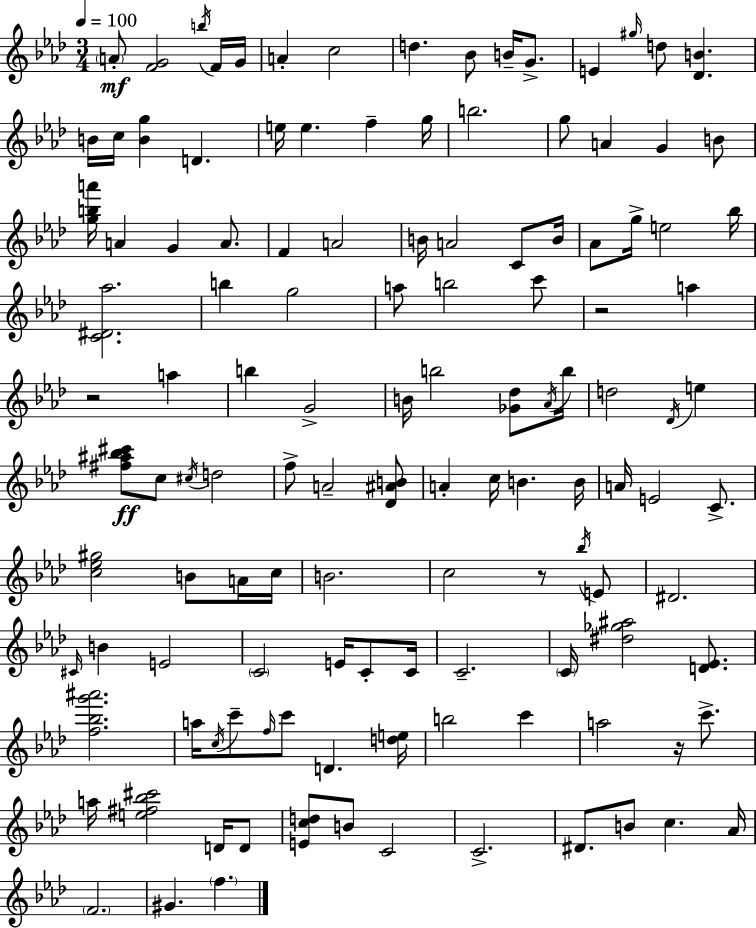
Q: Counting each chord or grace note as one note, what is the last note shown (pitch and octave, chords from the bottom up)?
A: F5